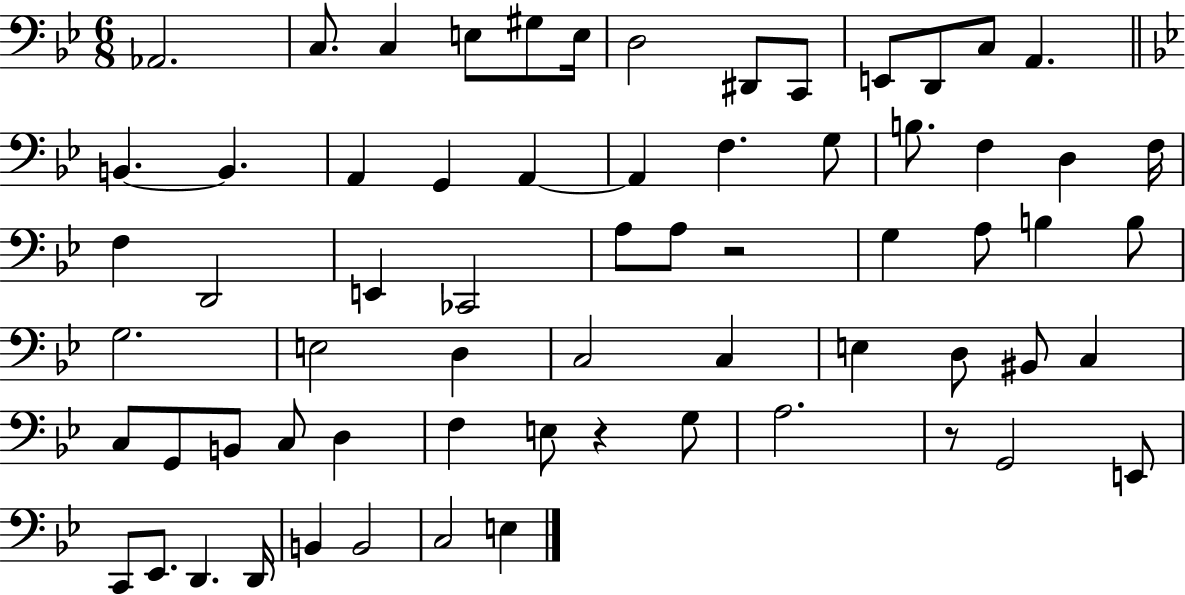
{
  \clef bass
  \numericTimeSignature
  \time 6/8
  \key bes \major
  aes,2. | c8. c4 e8 gis8 e16 | d2 dis,8 c,8 | e,8 d,8 c8 a,4. | \break \bar "||" \break \key bes \major b,4.~ b,4. | a,4 g,4 a,4~ | a,4 f4. g8 | b8. f4 d4 f16 | \break f4 d,2 | e,4 ces,2 | a8 a8 r2 | g4 a8 b4 b8 | \break g2. | e2 d4 | c2 c4 | e4 d8 bis,8 c4 | \break c8 g,8 b,8 c8 d4 | f4 e8 r4 g8 | a2. | r8 g,2 e,8 | \break c,8 ees,8. d,4. d,16 | b,4 b,2 | c2 e4 | \bar "|."
}